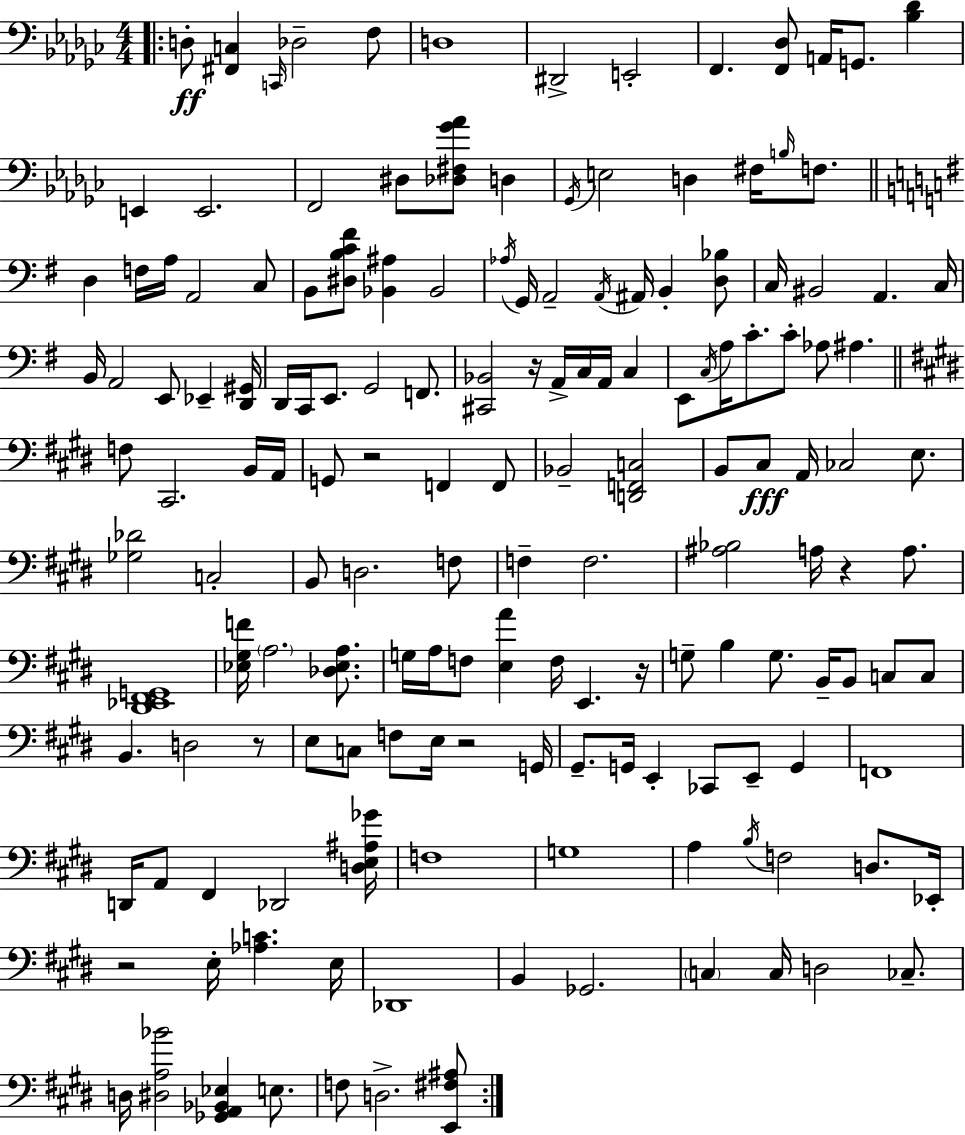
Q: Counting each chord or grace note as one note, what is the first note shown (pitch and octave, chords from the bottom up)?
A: D3